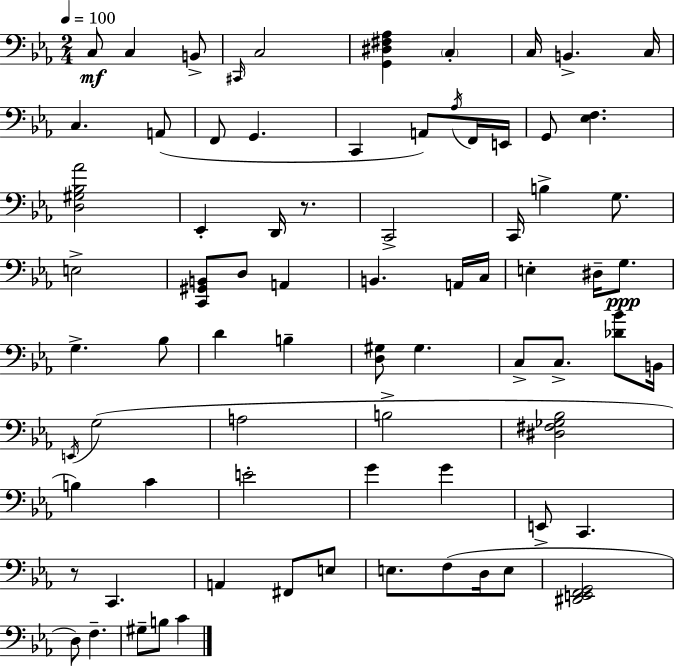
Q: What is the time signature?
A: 2/4